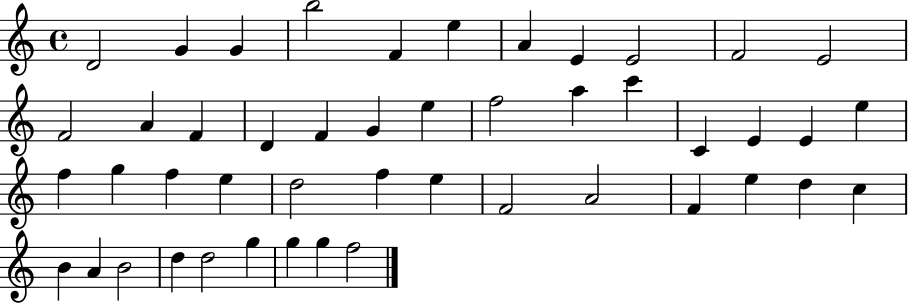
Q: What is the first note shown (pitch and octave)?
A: D4